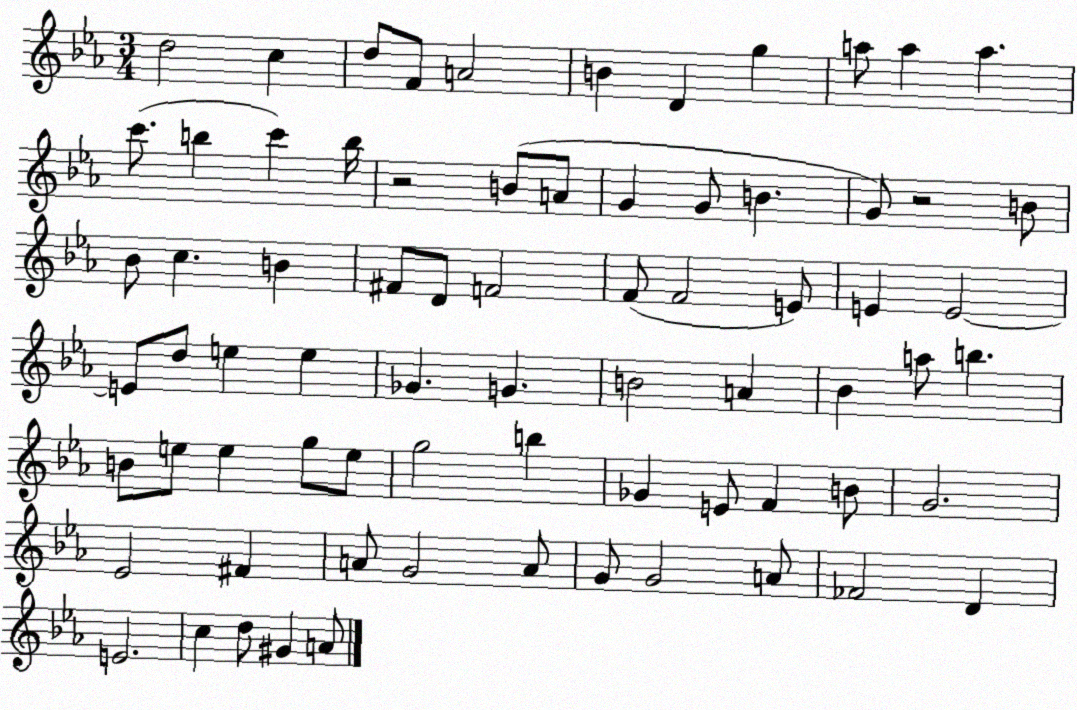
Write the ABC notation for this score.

X:1
T:
M:3/4
L:1/8
K:Eb
d4 c2 | d F =A4 | =B2 D2 g2 | =a =a2 =a3 |
(c'3/2 =b2 c'2) =b/2 | z4 (=B =A | G2 G =B3 | G) z4 =B |
B c3 =B2 | ^F D =F4 | (F F4 =E) | =E2 =E4- |
=E d =e2 =e2 | _G3 =G3 | =B4 =A2 | B2 =a =b3 |
=B =e =e2 g =e | g4 =b2 | _G2 =E F2 =B | G6 |
E4 ^F2 | =A G4 =A | G G4 =A | _F4 D2 |
=E6 | c2 d ^G2 =A |]